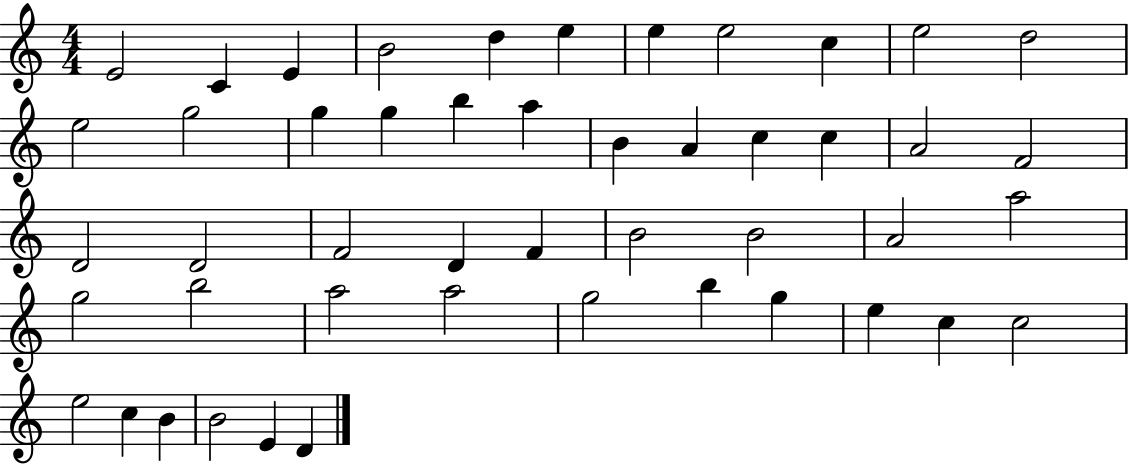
X:1
T:
M:4/4
L:1/8
K:C
E4 C2 E2 | B4 d2 e2 | e2 e4 c2 | e4 d4 |
e4 g4 | g2 g2 b2 a2 | B2 A2 c2 c2 | A4 F4 |
D4 D4 | F4 D2 F2 | B4 B4 | A4 a4 |
g4 b4 | a4 a4 | g4 b2 g2 | e2 c2 c4 |
e4 c2 B2 | B4 E2 D2 |]